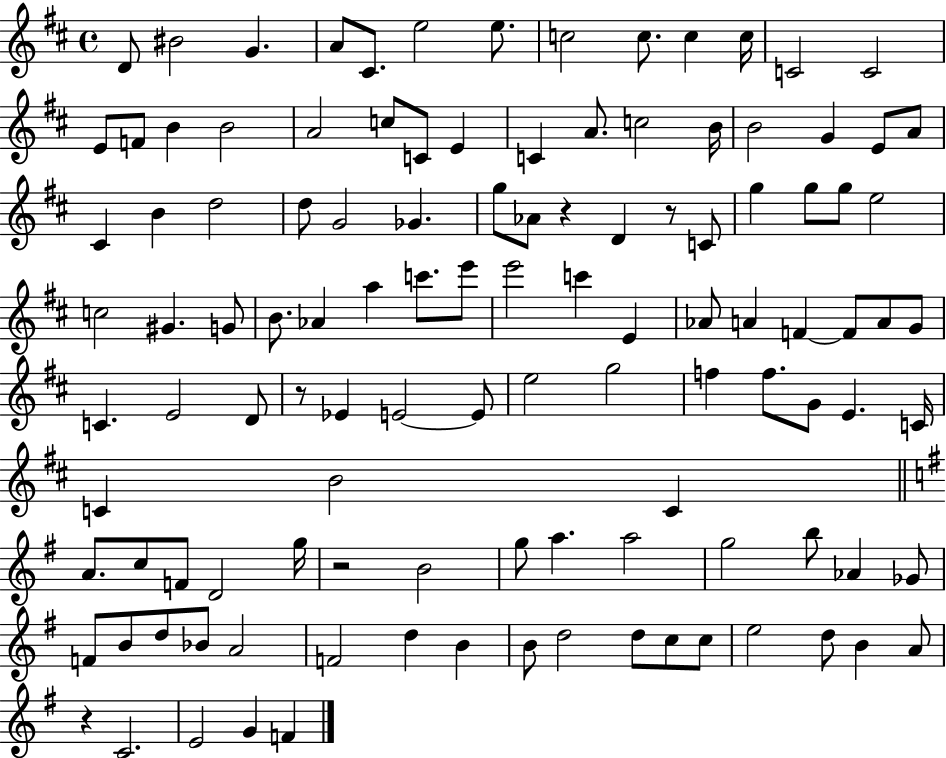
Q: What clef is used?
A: treble